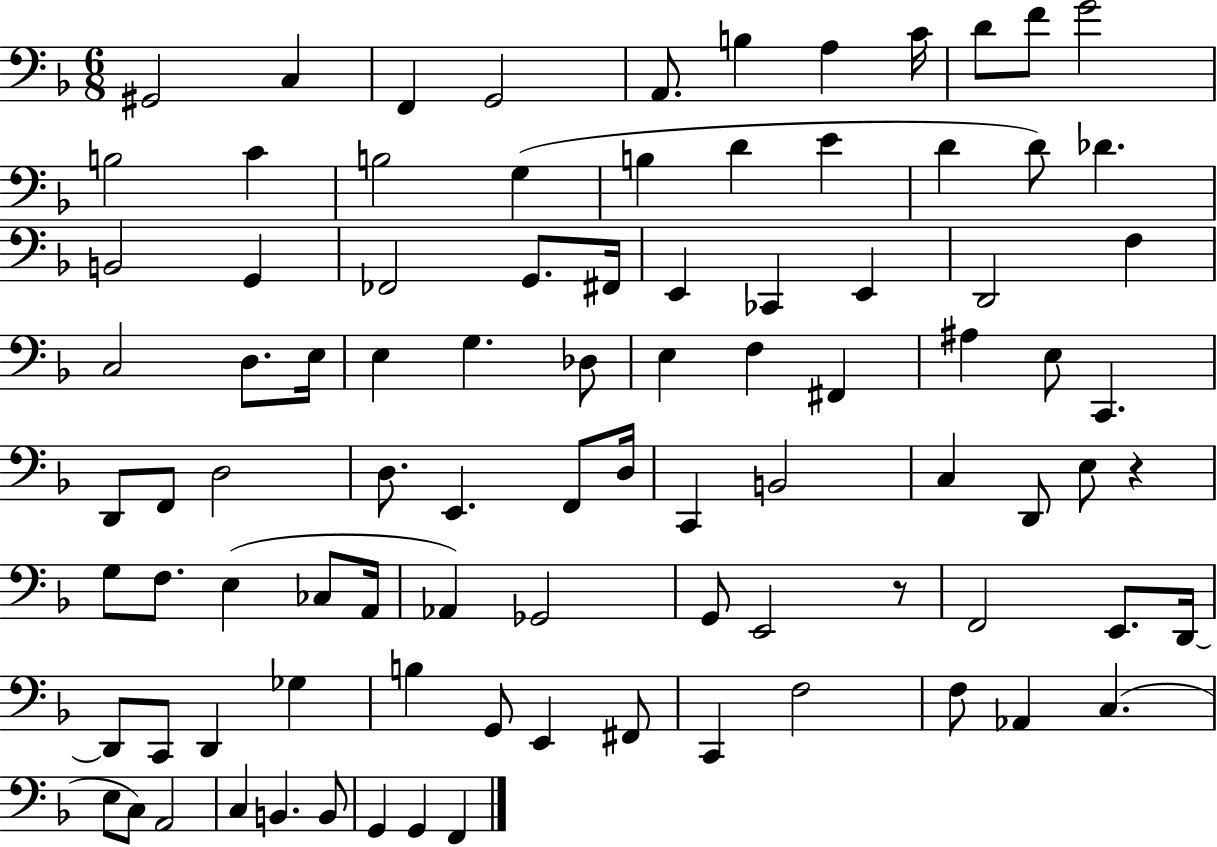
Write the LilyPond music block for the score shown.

{
  \clef bass
  \numericTimeSignature
  \time 6/8
  \key f \major
  gis,2 c4 | f,4 g,2 | a,8. b4 a4 c'16 | d'8 f'8 g'2 | \break b2 c'4 | b2 g4( | b4 d'4 e'4 | d'4 d'8) des'4. | \break b,2 g,4 | fes,2 g,8. fis,16 | e,4 ces,4 e,4 | d,2 f4 | \break c2 d8. e16 | e4 g4. des8 | e4 f4 fis,4 | ais4 e8 c,4. | \break d,8 f,8 d2 | d8. e,4. f,8 d16 | c,4 b,2 | c4 d,8 e8 r4 | \break g8 f8. e4( ces8 a,16 | aes,4) ges,2 | g,8 e,2 r8 | f,2 e,8. d,16~ | \break d,8 c,8 d,4 ges4 | b4 g,8 e,4 fis,8 | c,4 f2 | f8 aes,4 c4.( | \break e8 c8) a,2 | c4 b,4. b,8 | g,4 g,4 f,4 | \bar "|."
}